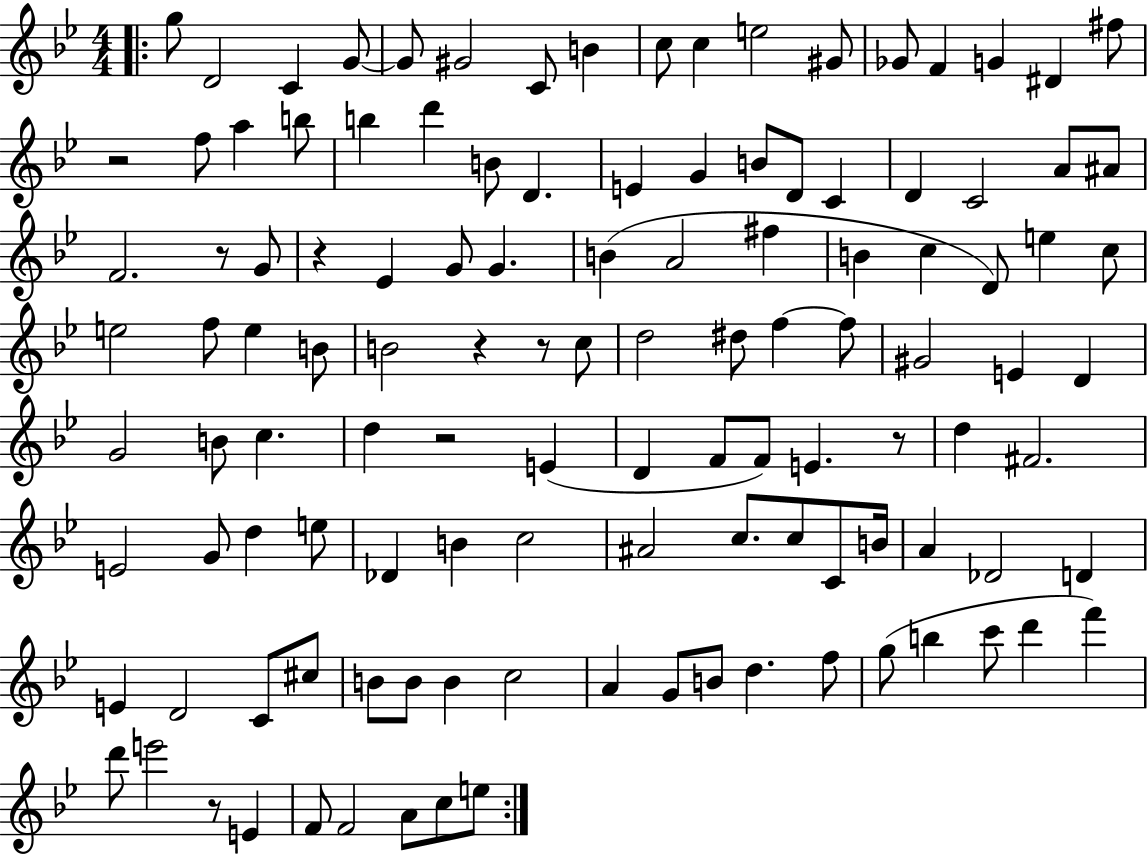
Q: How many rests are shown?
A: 8